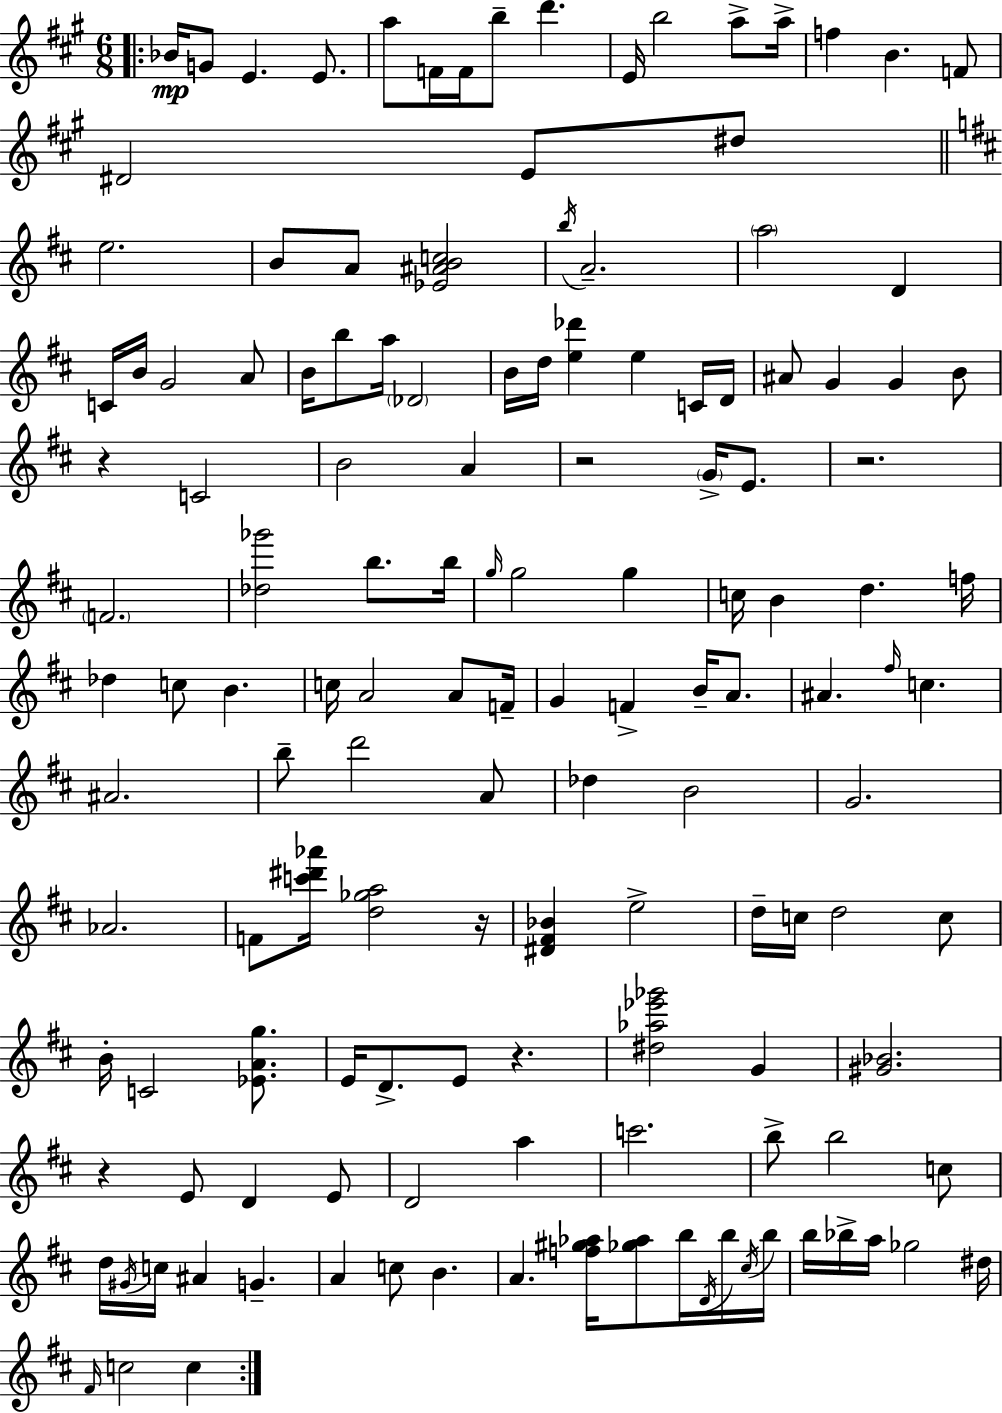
Bb4/s G4/e E4/q. E4/e. A5/e F4/s F4/s B5/e D6/q. E4/s B5/h A5/e A5/s F5/q B4/q. F4/e D#4/h E4/e D#5/e E5/h. B4/e A4/e [Eb4,A#4,B4,C5]/h {B5/s} A4/h. A5/h D4/q C4/s B4/s G4/h A4/e B4/s B5/e A5/s Db4/h B4/s D5/s [E5,Db6]/q E5/q C4/s D4/s A#4/e G4/q G4/q B4/e R/q C4/h B4/h A4/q R/h G4/s E4/e. R/h. F4/h. [Db5,Gb6]/h B5/e. B5/s {G5/s} G5/h G5/q C5/s B4/q D5/q. F5/s Db5/q C5/e B4/q. C5/s A4/h A4/e F4/s G4/q F4/q B4/s A4/e. A#4/q. {F#5/s} C5/q. A#4/h. B5/e D6/h A4/e Db5/q B4/h G4/h. Ab4/h. F4/e [C6,D#6,Ab6]/s [D5,Gb5,A5]/h R/s [D#4,F#4,Bb4]/q E5/h D5/s C5/s D5/h C5/e B4/s C4/h [Eb4,A4,G5]/e. E4/s D4/e. E4/e R/q. [D#5,Ab5,Eb6,Gb6]/h G4/q [G#4,Bb4]/h. R/q E4/e D4/q E4/e D4/h A5/q C6/h. B5/e B5/h C5/e D5/s {G#4/s} C5/s A#4/q G4/q. A4/q C5/e B4/q. A4/q. [F5,G#5,Ab5]/s [Gb5,Ab5]/e B5/s {D4/s} B5/s {C#5/s} B5/s B5/s Bb5/s A5/s Gb5/h D#5/s {F#4/s} C5/h C5/q